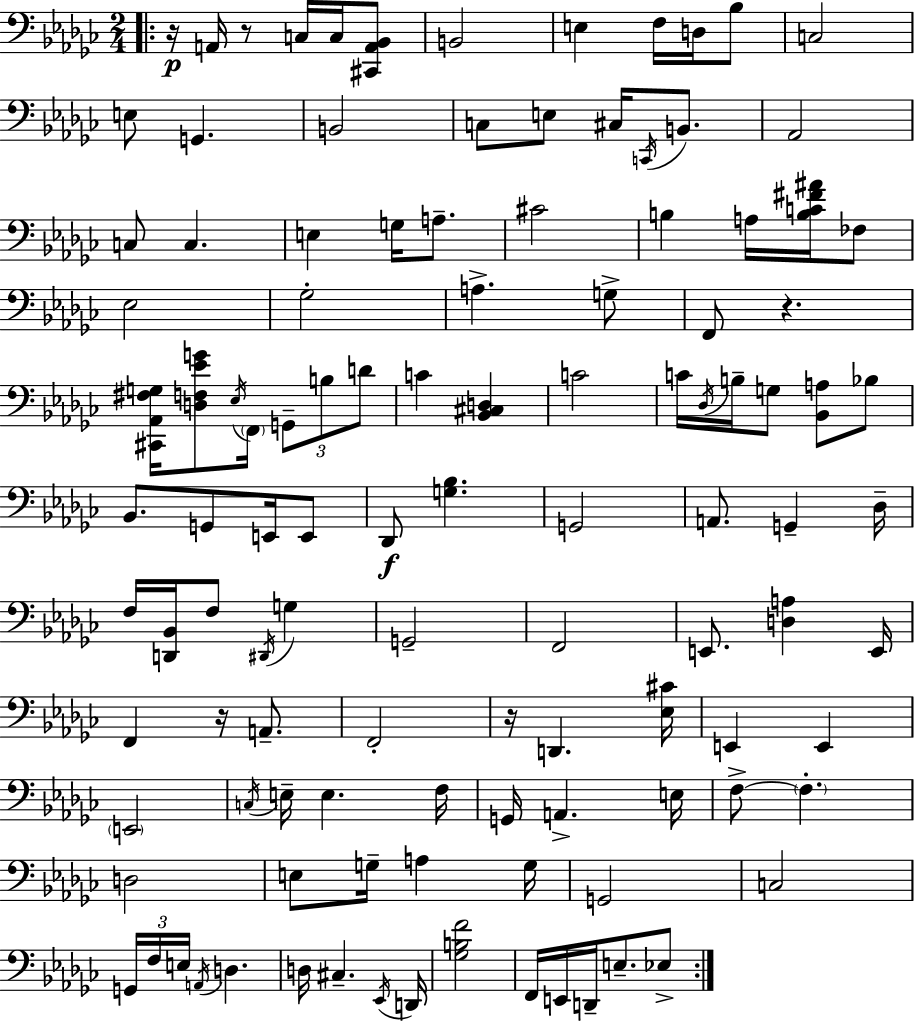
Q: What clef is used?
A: bass